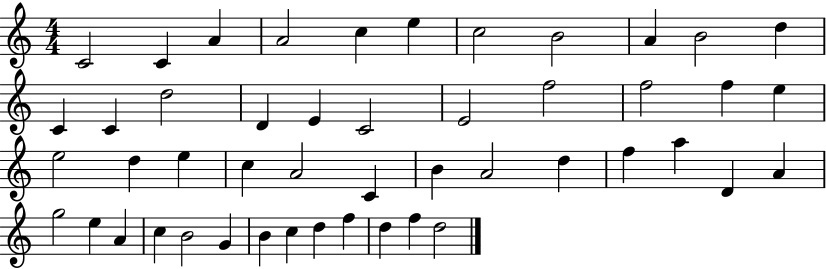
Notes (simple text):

C4/h C4/q A4/q A4/h C5/q E5/q C5/h B4/h A4/q B4/h D5/q C4/q C4/q D5/h D4/q E4/q C4/h E4/h F5/h F5/h F5/q E5/q E5/h D5/q E5/q C5/q A4/h C4/q B4/q A4/h D5/q F5/q A5/q D4/q A4/q G5/h E5/q A4/q C5/q B4/h G4/q B4/q C5/q D5/q F5/q D5/q F5/q D5/h